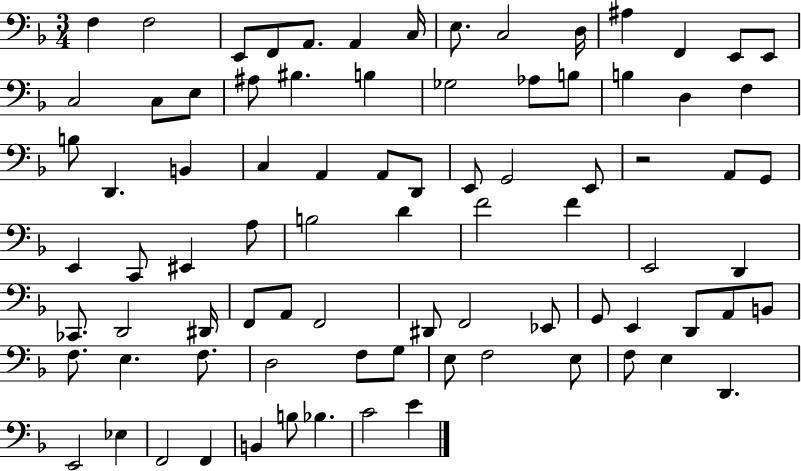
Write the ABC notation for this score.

X:1
T:
M:3/4
L:1/8
K:F clef=bass
F,2 F,4 | E,, F,, A,,3/2 A,,2 C,/2 | E,3/2 C,4 D,/2 | ^A,2 F,,2 E,, E,, |
C,4 C, E, | ^A, ^B,3 =B,2 | _G,4 _A, =B, | =B,2 D,2 F,2 |
=B, D,,3 =B,,2 | C,2 A,,2 A,, D,, | E,, G,,4 E,, | z4 A,, G,, |
E,,2 C,, ^E,,2 A, | =B,4 D2 | F4 F2 | E,,4 D,,2 |
_C,,3/2 D,,4 ^D,,/2 | F,, A,, F,,4 | ^D,, F,,4 _E,, | G,, E,,2 D,, A,, =B,, |
F,3/2 E,3 F,3/2 | D,4 F, G, | E, F,4 E, | F, E,2 D,,3 |
E,,4 _E,2 | F,,4 F,,2 | =B,,2 =B, _B,3 | C4 E2 |]